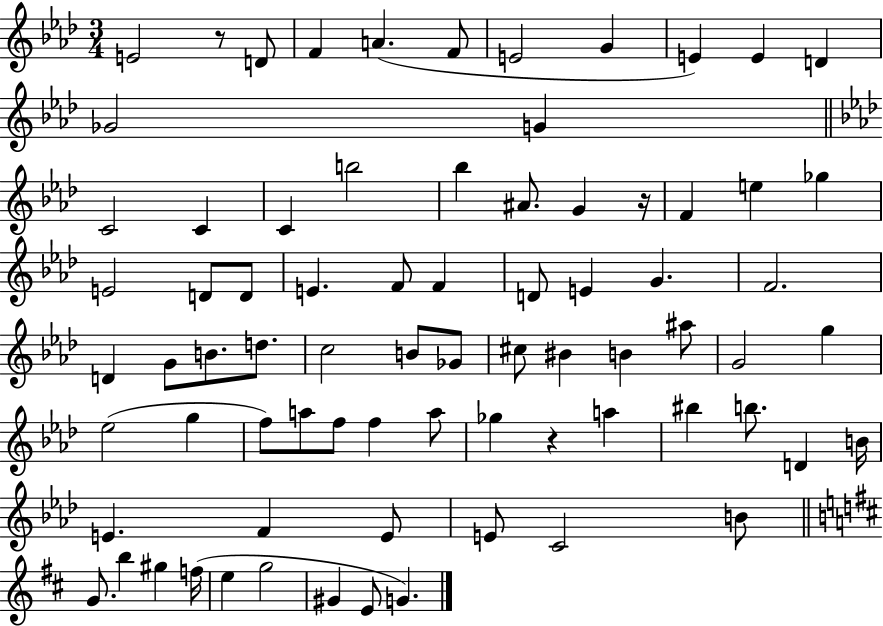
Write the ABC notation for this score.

X:1
T:
M:3/4
L:1/8
K:Ab
=E4 z =D | F2 (=A3 F | =E4 G2 | =E2) =E2 =D2 |
_G4 =G2 ||
K:Fm
C4 C2 | C2 =b4 | b2 ^A3/2 G2 z/2 | F2 =e2 _g2 |
=E4 =D =D | =E3 F F2 | =D =E2 G3 | F6 |
=D2 G =B3/2 =d3/2 | c4 =B _G | ^c ^B2 =B2 ^a | G4 g2 |
(e4 g2 | f) =a f f2 =a | _g2 z2 =a2 | ^b2 =b3/2 =D2 =B/2 |
=E3 F2 =E | =E C4 =B ||
K:D
G3/2 b2 ^g2 (=f/2 | e2 g4 | ^G2 E =G3) |]